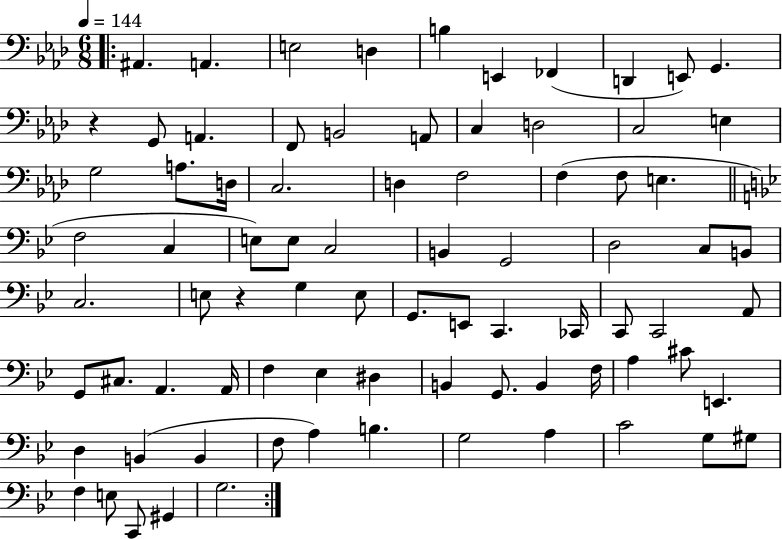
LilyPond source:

{
  \clef bass
  \numericTimeSignature
  \time 6/8
  \key aes \major
  \tempo 4 = 144
  \repeat volta 2 { \bar ".|:" ais,4. a,4. | e2 d4 | b4 e,4 fes,4( | d,4 e,8) g,4. | \break r4 g,8 a,4. | f,8 b,2 a,8 | c4 d2 | c2 e4 | \break g2 a8. d16 | c2. | d4 f2 | f4( f8 e4. | \break \bar "||" \break \key bes \major f2 c4 | e8) e8 c2 | b,4 g,2 | d2 c8 b,8 | \break c2. | e8 r4 g4 e8 | g,8. e,8 c,4. ces,16 | c,8 c,2 a,8 | \break g,8 cis8. a,4. a,16 | f4 ees4 dis4 | b,4 g,8. b,4 f16 | a4 cis'8 e,4. | \break d4 b,4( b,4 | f8 a4) b4. | g2 a4 | c'2 g8 gis8 | \break f4 e8 c,8 gis,4 | g2. | }
}